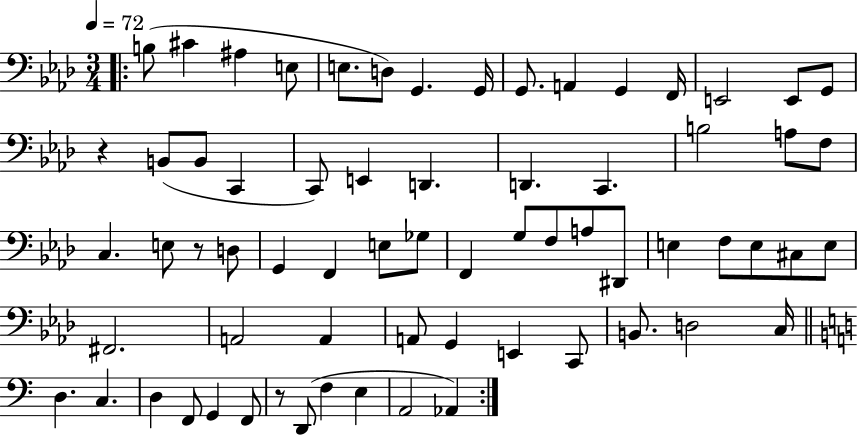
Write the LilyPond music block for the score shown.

{
  \clef bass
  \numericTimeSignature
  \time 3/4
  \key aes \major
  \tempo 4 = 72
  \repeat volta 2 { \bar ".|:" b8( cis'4 ais4 e8 | e8. d8) g,4. g,16 | g,8. a,4 g,4 f,16 | e,2 e,8 g,8 | \break r4 b,8( b,8 c,4 | c,8) e,4 d,4. | d,4. c,4. | b2 a8 f8 | \break c4. e8 r8 d8 | g,4 f,4 e8 ges8 | f,4 g8 f8 a8 dis,8 | e4 f8 e8 cis8 e8 | \break fis,2. | a,2 a,4 | a,8 g,4 e,4 c,8 | b,8. d2 c16 | \break \bar "||" \break \key c \major d4. c4. | d4 f,8 g,4 f,8 | r8 d,8( f4 e4 | a,2 aes,4) | \break }
}